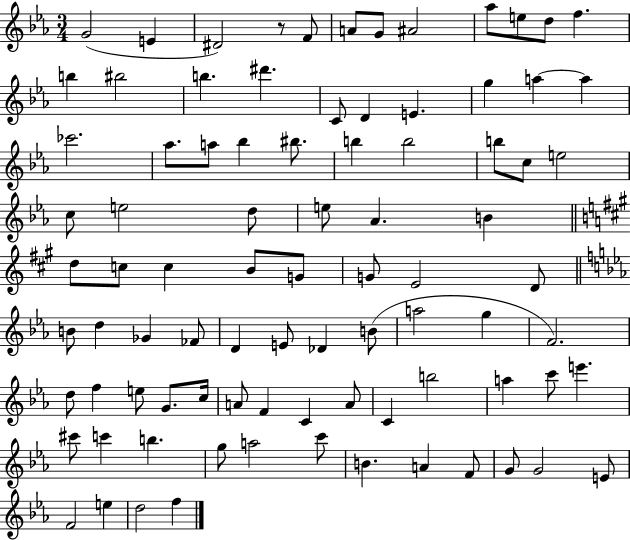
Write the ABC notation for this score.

X:1
T:
M:3/4
L:1/8
K:Eb
(G4 =E2 | ^D4) z F | =A G ^A4 | a =e d f3 |
=b2 ^b4 | =b3 ^d'3 | C D2 =E3 | g2 =a2- =a2 |
_c'6 | a3/2 =a b2 ^b3/2 | =b2 =b4 | =b c =e4 |
c =e4 d | =e A3 =B2 ||
K:A
d =c =c2 B =G | =G E4 D ||
K:Eb
=B d2 _G2 _F | D2 =E _D2 (=B | =a4 g2 | F6) |
d f2 =e G3/2 c/2 | =A F2 C2 =A | C2 =b4 | =a2 c' =e'3 |
^c' =c'2 =b3 | g =a4 c' | =B3 =A2 F | G G4 =E |
F4 =e2 | d4 f2 |]